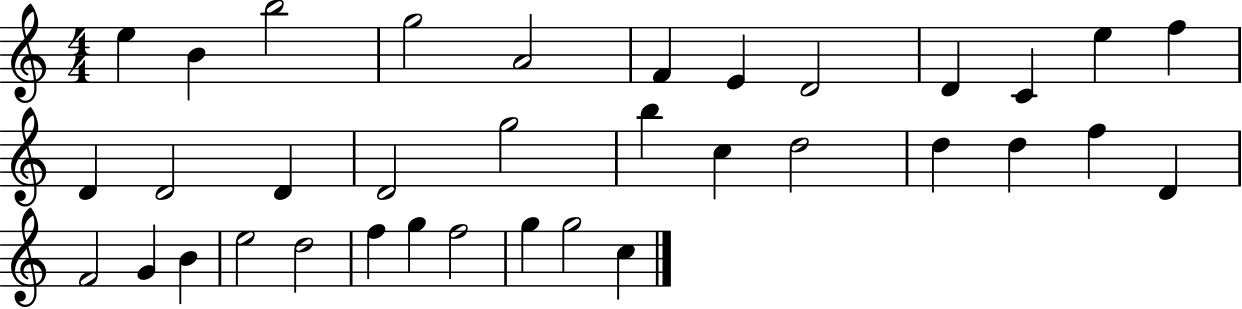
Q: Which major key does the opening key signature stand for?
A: C major